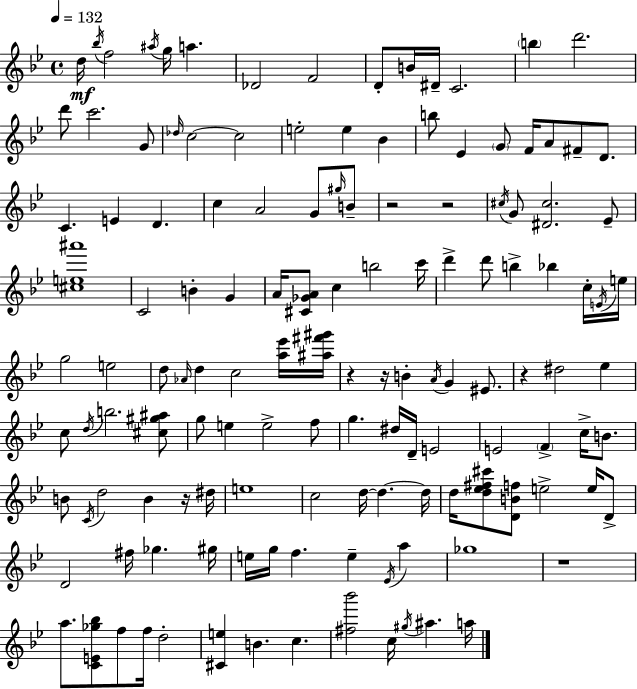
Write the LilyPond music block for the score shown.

{
  \clef treble
  \time 4/4
  \defaultTimeSignature
  \key g \minor
  \tempo 4 = 132
  d''16\mf \acciaccatura { bes''16 } f''2 \acciaccatura { ais''16 } g''16 a''4. | des'2 f'2 | d'8-. b'16 dis'16-- c'2. | \parenthesize b''4 d'''2. | \break d'''8 c'''2. g'8 | \grace { des''16 } c''2~ c''2 | e''2-. e''4 bes'4 | b''8 ees'4 \parenthesize g'8 f'16 a'8 fis'8-- d'8. | \break c'4. e'4 d'4. | c''4 a'2 g'8 \grace { gis''16 } b'8-- | r2 r2 | \acciaccatura { cis''16 } g'8 <dis' cis''>2. ees'8-- | \break <cis'' e'' ais'''>1 | c'2 b'4-. g'4 | a'16 <cis' ges' a'>8 c''4 b''2 c'''16 | d'''4-> d'''8 b''4-> bes''4 c''16-. \acciaccatura { e'16 } e''16 | \break g''2 e''2 | d''8 \grace { aes'16 } d''4 c''2 <a'' ees'''>16 <ais'' fis''' gis'''>16 | r4 r16 b'4-. \acciaccatura { a'16 } g'4 eis'8. | r4 dis''2 ees''4 | \break c''8 \acciaccatura { d''16 } b''2. <cis'' gis'' ais''>8 | g''8 e''4 e''2-> f''8 | g''4. dis''16 d'16-- e'2 | e'2 \parenthesize f'4-> c''16-> b'8. | \break b'8 \acciaccatura { c'16 } d''2 b'4 r16 dis''16 | e''1 | c''2 d''16~ d''4.~ d''16 | d''16 <d'' ees'' fis'' cis'''>8 <d' b' f''>8 e''2-> e''16 d'8-> | \break d'2 fis''16 ges''4. gis''16 | e''16 g''16 f''4. e''4-- \acciaccatura { ees'16 } a''4 | ges''1 | r1 | \break a''8. <c' e' ges'' bes''>8 f''8 f''16 d''2-. | <cis' e''>4 b'4. c''4. | <fis'' bes'''>2 c''16 \acciaccatura { gis''16 } ais''4. a''16 | \bar "|."
}